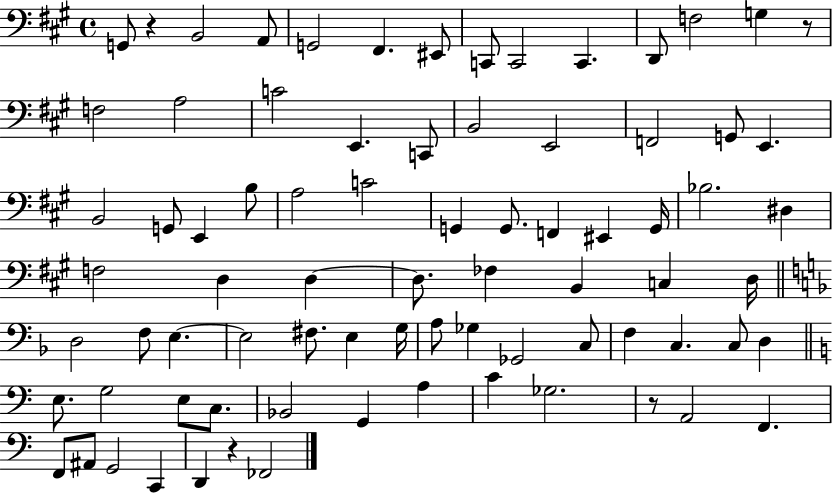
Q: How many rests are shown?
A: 4